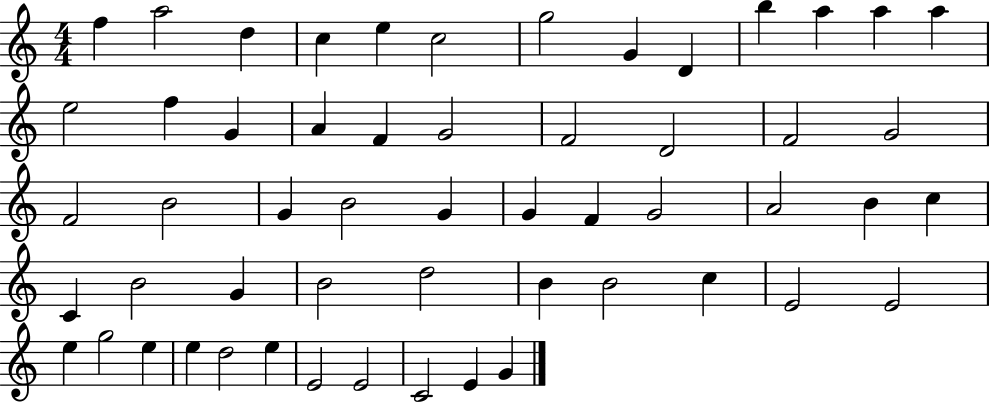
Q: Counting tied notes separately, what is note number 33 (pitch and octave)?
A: B4